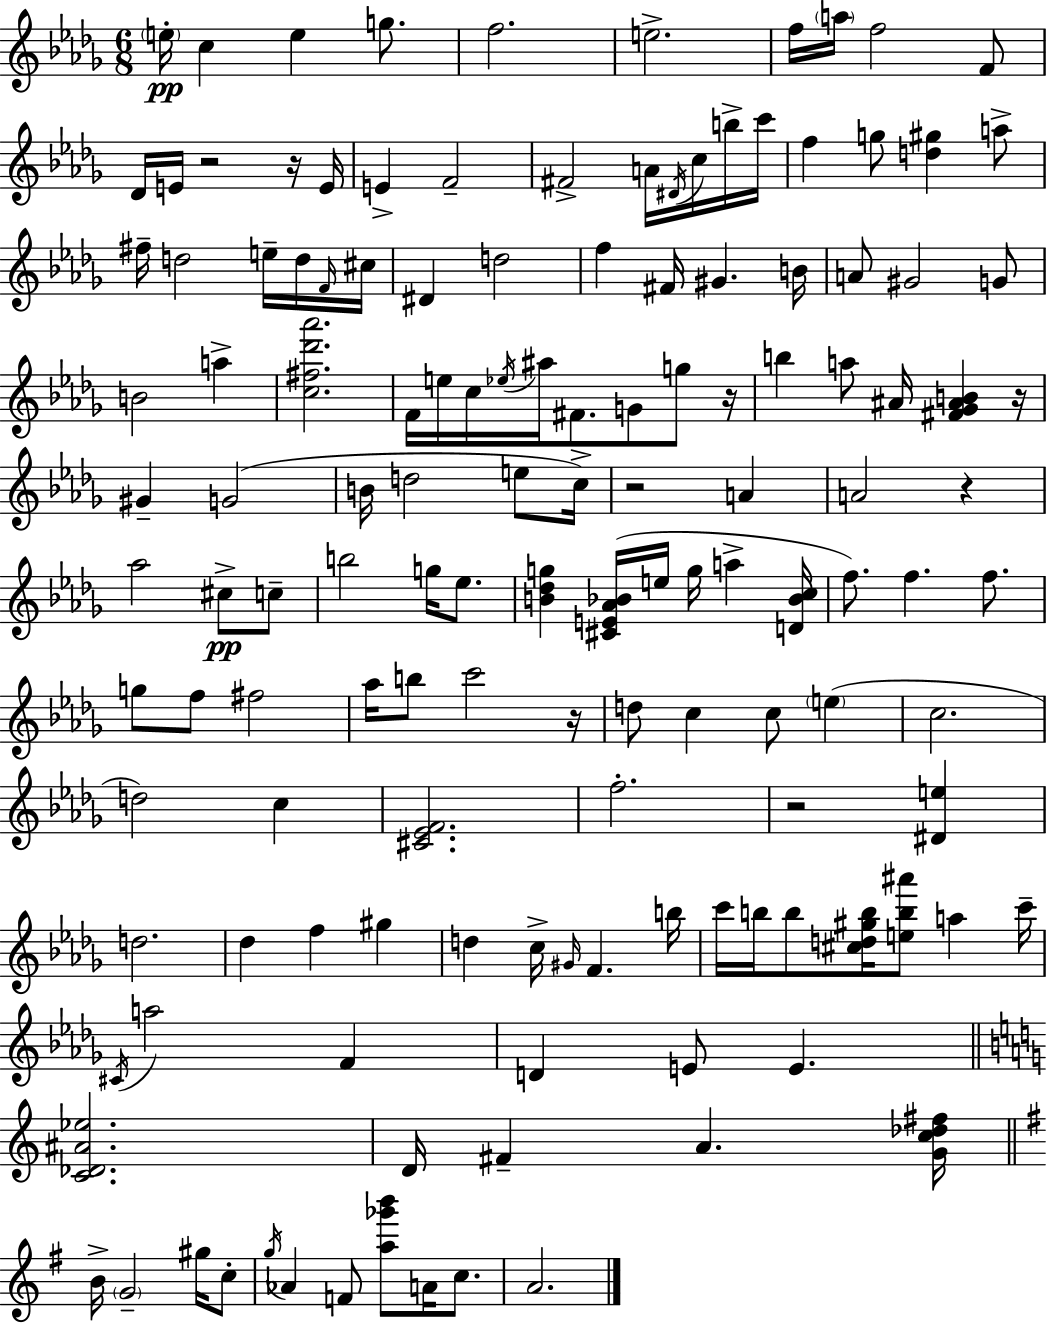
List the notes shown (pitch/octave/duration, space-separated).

E5/s C5/q E5/q G5/e. F5/h. E5/h. F5/s A5/s F5/h F4/e Db4/s E4/s R/h R/s E4/s E4/q F4/h F#4/h A4/s {D#4/s} C5/s B5/s C6/s F5/q G5/e [D5,G#5]/q A5/e F#5/s D5/h E5/s D5/s {F4/s} C#5/s D#4/q D5/h F5/q F#4/s G#4/q. B4/s A4/e G#4/h G4/e B4/h A5/q [C5,F#5,Db6,Ab6]/h. F4/s E5/s C5/s {Eb5/s} A#5/s F#4/e. G4/e G5/e R/s B5/q A5/e A#4/s [F#4,Gb4,A#4,B4]/q R/s G#4/q G4/h B4/s D5/h E5/e C5/s R/h A4/q A4/h R/q Ab5/h C#5/e C5/e B5/h G5/s Eb5/e. [B4,Db5,G5]/q [C#4,E4,Ab4,Bb4]/s E5/s G5/s A5/q [D4,Bb4,C5]/s F5/e. F5/q. F5/e. G5/e F5/e F#5/h Ab5/s B5/e C6/h R/s D5/e C5/q C5/e E5/q C5/h. D5/h C5/q [C#4,Eb4,F4]/h. F5/h. R/h [D#4,E5]/q D5/h. Db5/q F5/q G#5/q D5/q C5/s {G#4/s} F4/q. B5/s C6/s B5/s B5/e [C#5,D5,G#5,B5]/s [E5,B5,A#6]/e A5/q C6/s {C#4/s} A5/h F4/q D4/q E4/e E4/q. [C4,Db4,A#4,Eb5]/h. D4/s F#4/q A4/q. [G4,C5,Db5,F#5]/s B4/s G4/h G#5/s C5/e {G5/s} Ab4/q F4/e [A5,Gb6,B6]/e A4/s C5/e. A4/h.